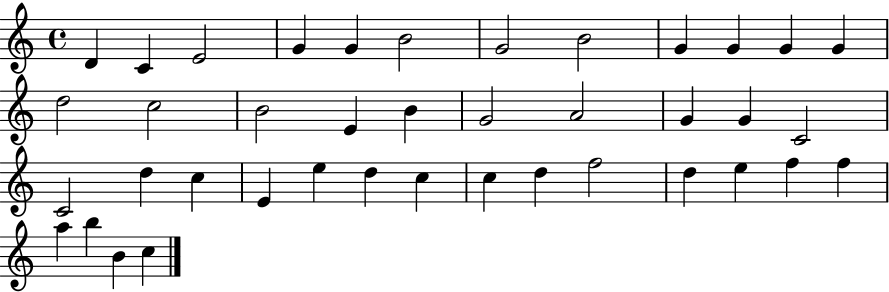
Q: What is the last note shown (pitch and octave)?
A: C5